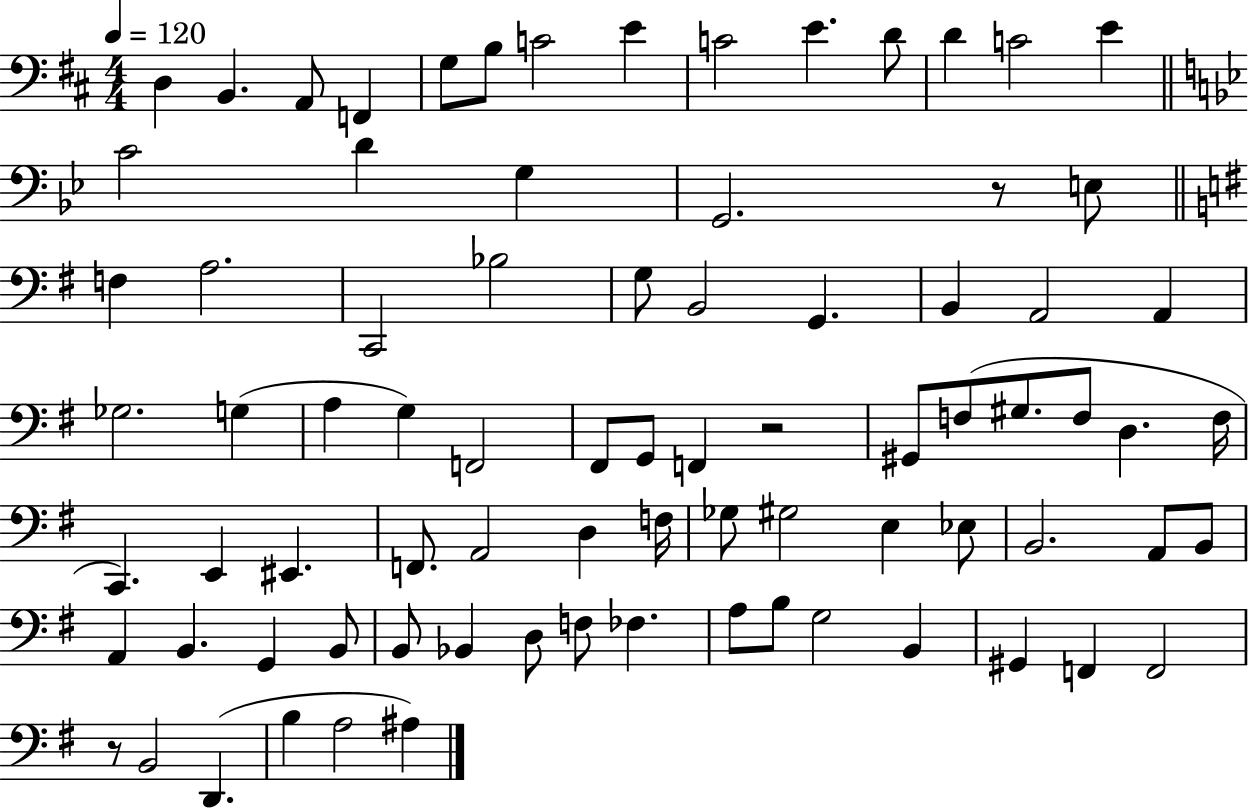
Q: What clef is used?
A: bass